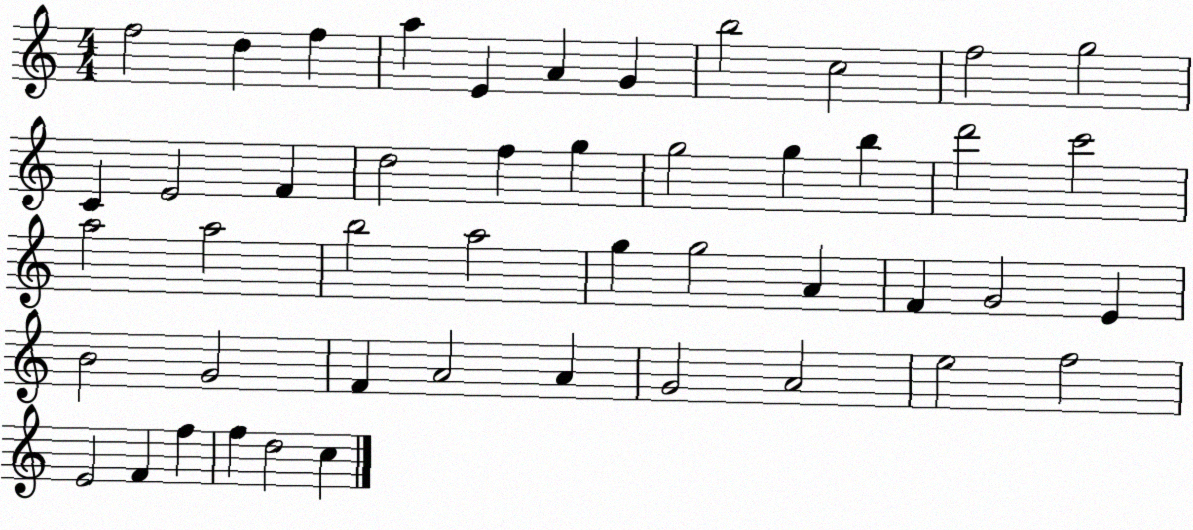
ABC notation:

X:1
T:
M:4/4
L:1/8
K:C
f4 d2 f2 | a2 E2 A2 G2 | b4 c4 | f4 g4 |
C2 E4 F2 | d4 f2 g2 | g4 g2 b2 | d'4 c'4 |
a4 a4 | b4 a4 | g2 g4 A2 | F2 G4 E2 |
B4 G4 | F2 A4 A2 | G4 A4 | e4 f4 |
E4 F2 f2 | f2 d4 c2 |]